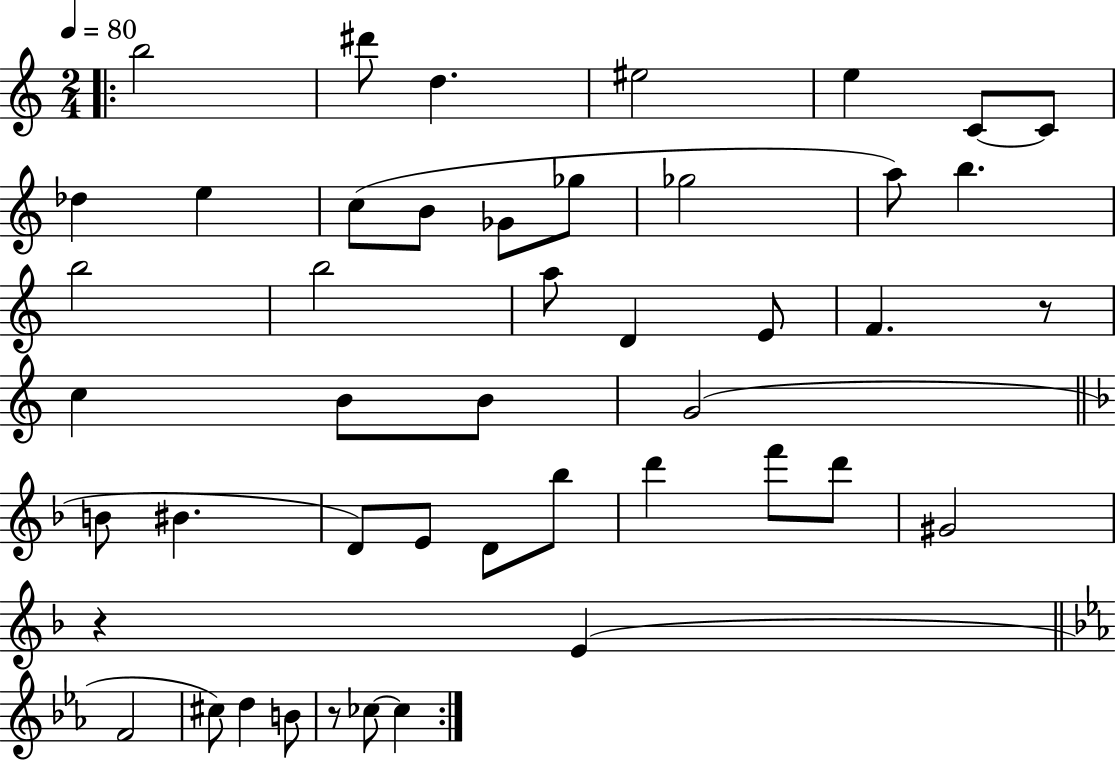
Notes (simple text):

B5/h D#6/e D5/q. E#5/h E5/q C4/e C4/e Db5/q E5/q C5/e B4/e Gb4/e Gb5/e Gb5/h A5/e B5/q. B5/h B5/h A5/e D4/q E4/e F4/q. R/e C5/q B4/e B4/e G4/h B4/e B#4/q. D4/e E4/e D4/e Bb5/e D6/q F6/e D6/e G#4/h R/q E4/q F4/h C#5/e D5/q B4/e R/e Cb5/e Cb5/q